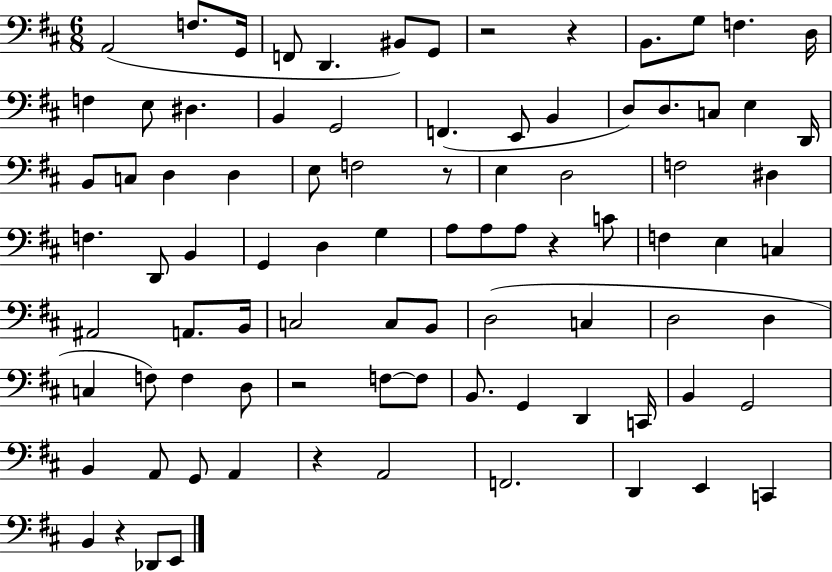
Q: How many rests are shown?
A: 7